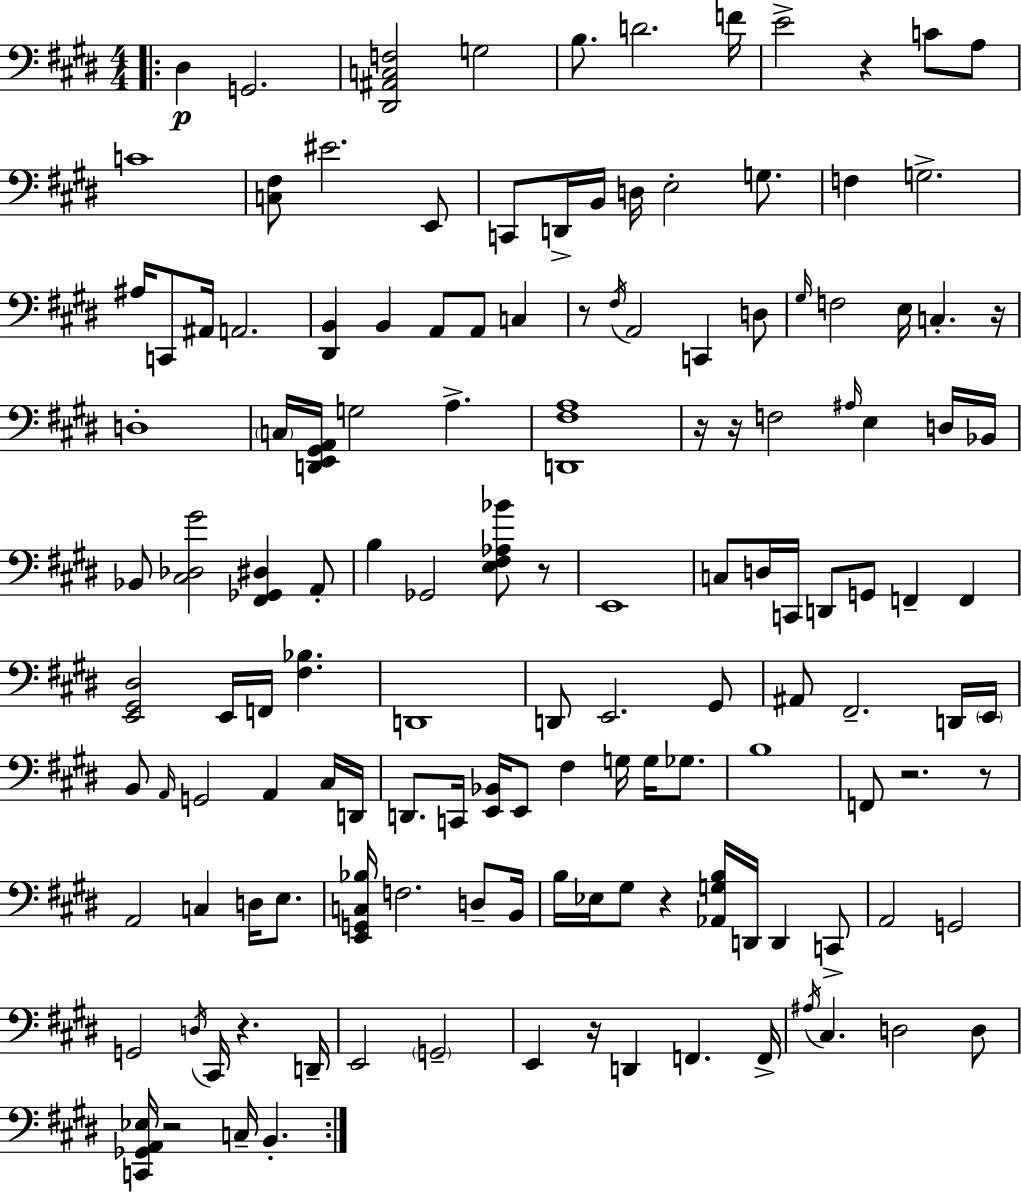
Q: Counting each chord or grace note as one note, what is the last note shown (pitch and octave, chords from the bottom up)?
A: B2